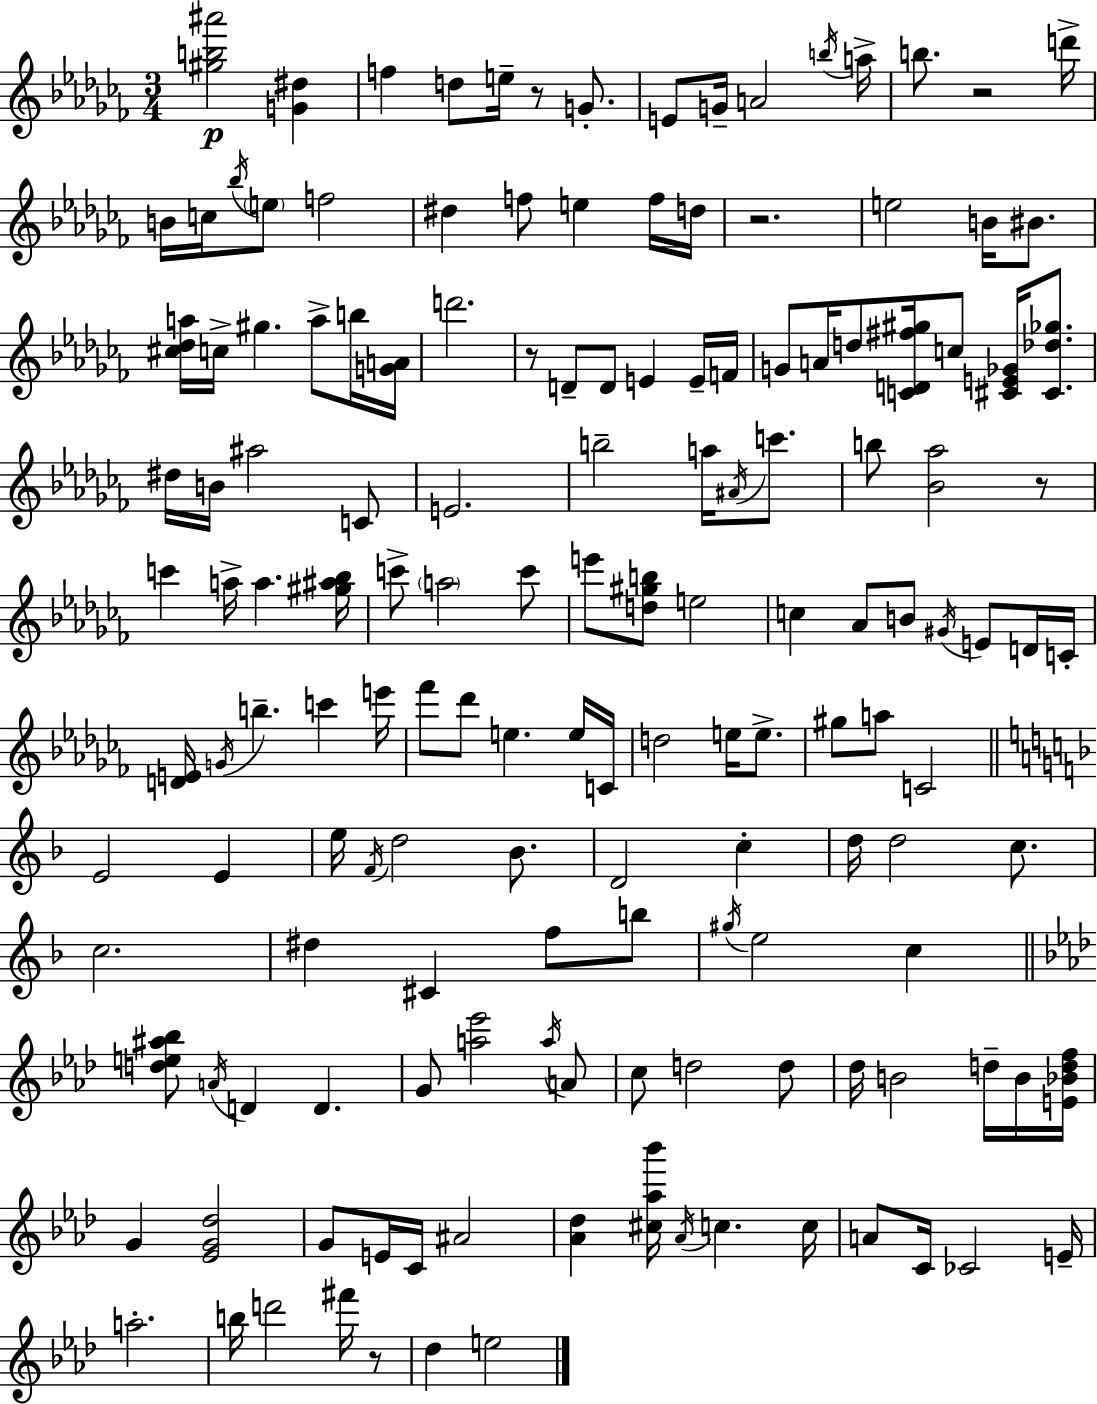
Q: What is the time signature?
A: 3/4